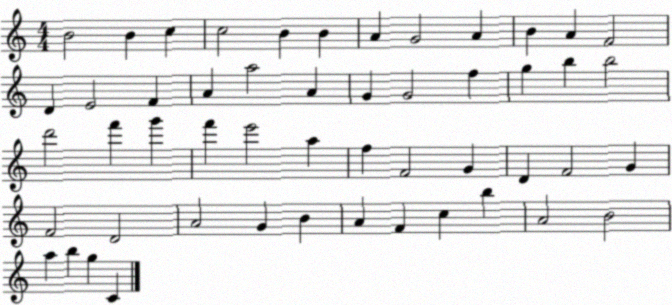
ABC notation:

X:1
T:
M:4/4
L:1/8
K:C
B4 B2 c2 | c4 B2 B2 | A2 G4 A2 | B2 A2 F4 |
D2 E4 F2 | A2 a4 A2 | G2 G4 f2 | g2 b2 b4 |
d'4 f'2 g'2 | f'2 e'4 a2 | f2 F4 G2 | D2 F4 G2 |
F4 D4 | A4 G2 B2 | A2 F2 c2 b2 | A4 B4 |
a2 b2 g2 C2 |]